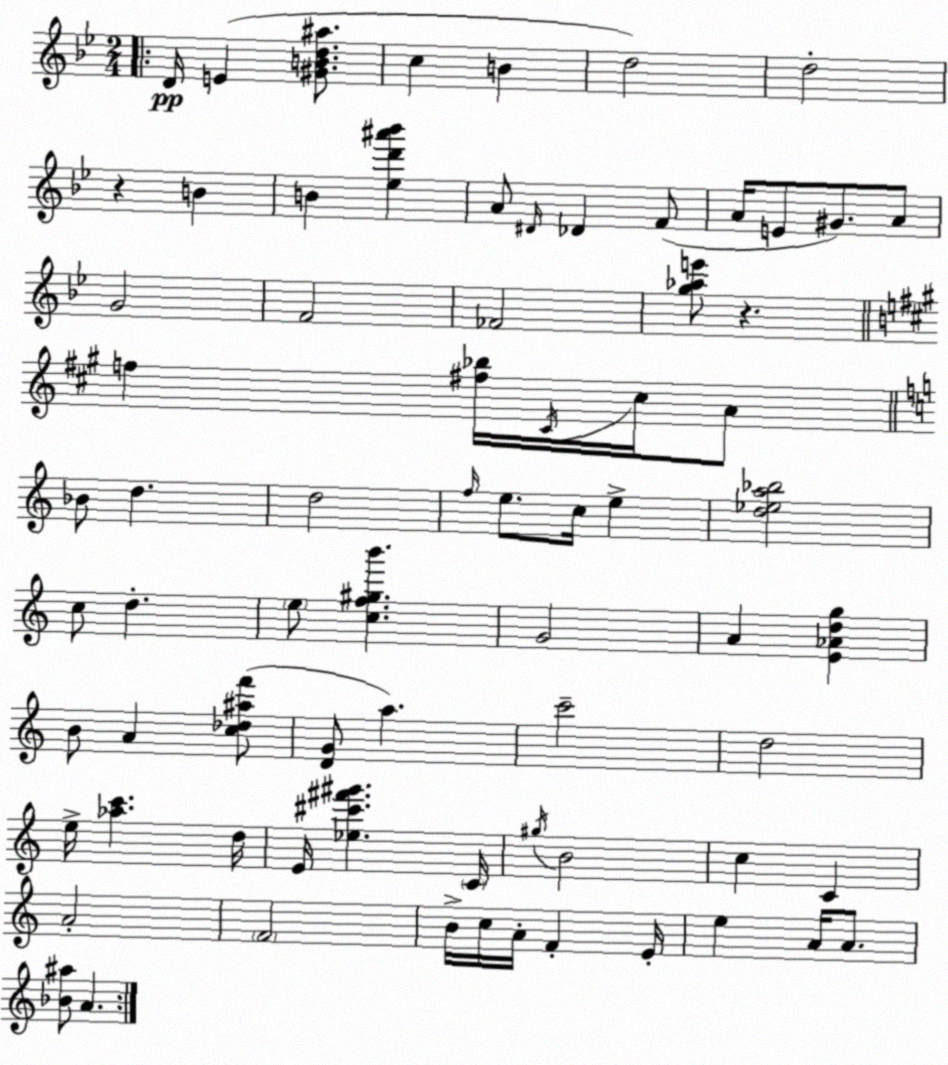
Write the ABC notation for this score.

X:1
T:
M:2/4
L:1/8
K:Bb
|: !pp!D/2 (=E2 [^G=Bd^a]3/2 | c2 =B2 | d4) | .d4 |
z2 =B2 | =B2 [ed'^a'_b']2 | A {^D/2} _D2 (F | A/2 =E ^G3/2) A |
G4 | F4 | _F4 | [g_a=e'] z3 ||
K:A
=f2 [^f_b]/2 {/C/2} c/2 A ||
K:Am
_B d3 | d4 | {f/2} e3/2 c/2 !accent!e2 | [d_ea_b]4 |
c .d3 | e [cf^gb']3 | G4 | A2 [E_Adg]2 |
B A2 ([c_d^af'] | [DG] a3) | !tenuto!c'4 | d4 |
!accent!e/2 [_ac']3 d/2 | E/2 [_e^c'^f'^g']3 =C/2 | {/^g/2} B4 | c2 C2 |
.A4 | F4 | !accent!B/2 c/2 .A/2 .F2 .E/2 | e2 A/2 A3/2 |
[_B^a] =A3 :|